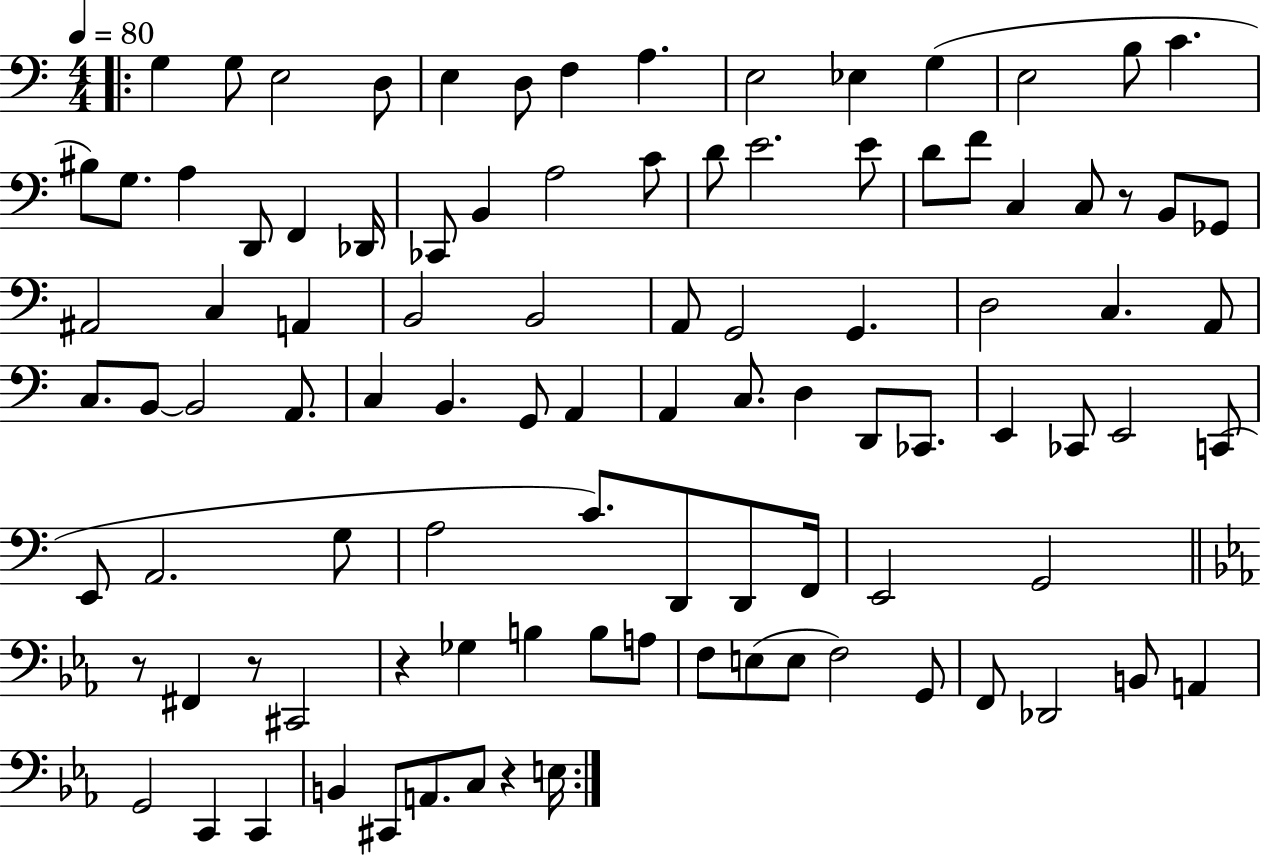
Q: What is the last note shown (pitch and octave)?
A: E3